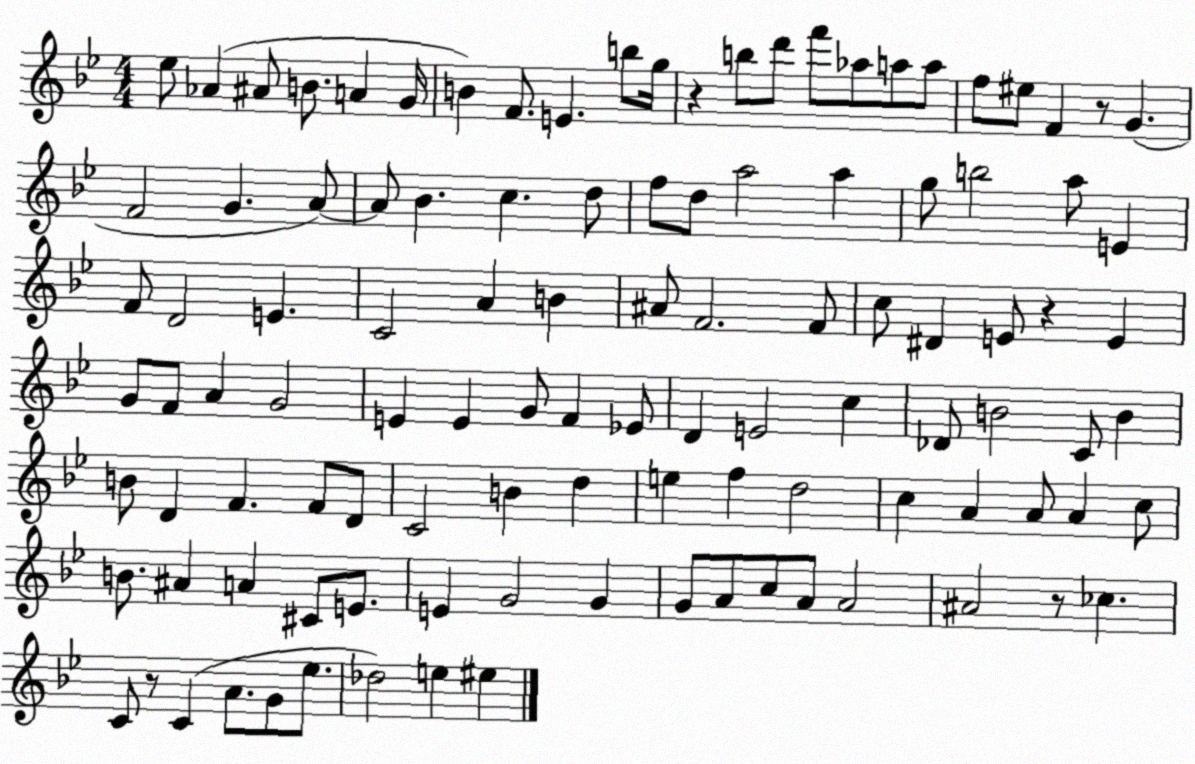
X:1
T:
M:4/4
L:1/8
K:Bb
e (_A2 ^A =B3/2 =A2 G/2 | =B2) F3/2 =E3 =b g/2 | z2 =b d' f' _a =a =a | f ^e F2 z (G3 |
F4 G3 A-) | A B3 c3 d | f d a4 a2 | g =b4 a =E2 |
F D4 =E3 | C4 A2 =B2 | ^A F6 F | c ^D2 =E z2 =E2 |
G F A2 G4 | =E2 =E2 G F2 _E | D2 =E4 c2 | _D =B4 C =B2 |
=B D2 F3 F D | C4 =B2 d2 | =e2 f2 d4 | c2 A2 A A2 c |
=B3/2 ^A2 =A2 ^C =E3/2 | =E2 G4 G2 | G A c A A4 | ^A4 z _c3 |
C z (C2 A3/2 G e3/2 | _d4) =e2 ^e2 |]